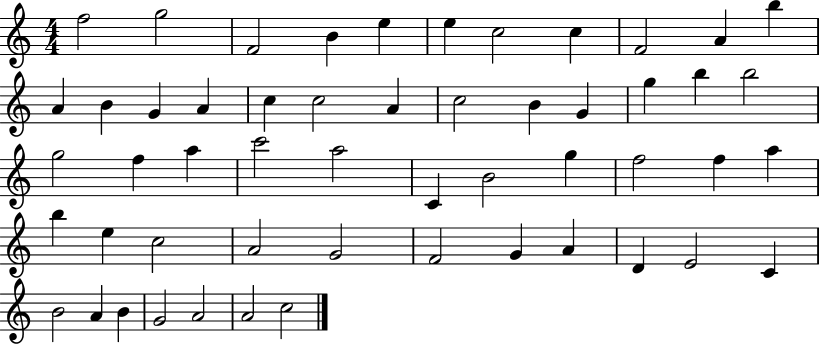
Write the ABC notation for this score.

X:1
T:
M:4/4
L:1/8
K:C
f4 g4 | F4 B2 e2 | e2 c4 c2 | F4 A2 b2 |
A2 B2 G2 A2 | c2 c4 A2 | c4 B2 G2 | g2 b2 b4 |
g4 f2 a2 | c'4 a4 | C2 B4 g2 | f4 f2 a2 |
b2 e2 c4 | A4 G4 | F4 G2 A2 | D2 E4 C2 |
B4 A2 B2 | G4 A4 | A4 c4 |]